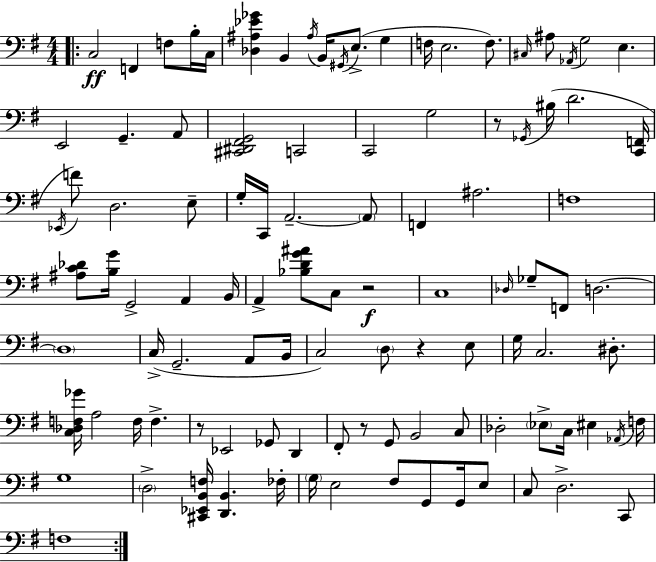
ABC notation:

X:1
T:
M:4/4
L:1/8
K:Em clef=bass
|: !ff!C,4 =F,,2 =F, .B,/2 C,/2 | [_D,^A,_E_G]2 B,,2 {/^A,/2} B,,/2 {/^G,,/2} (!accent!=E,3/2 =G,2 | =F,/2 E,6 =F,3/2) | {^C,/2} ^A, {/_A,,/2} G,4 E,3 |
E,,4 !tenuto!G,,3 A,, | [^C,,^D,,F,,G,,]4 =C,,4 | C,,4 G,4 | z {/_G,,/2} (^B,/2 D6 [C,,=F,,]/2 |
{/_E,,/2} =F) D,6 !tenuto!=E, | .G,/2 C,,/2 !tenuto!A,,6- A,, | =F,,2 ^A,6 | =F,8 |
[^A,C_D] [B,G]/2 !accent!G,,4 =A,,2 B,,/2 | !accent!A,,2 [_B,DG^A] C, !f!z4 | C,8 | {_D,/2} !tenuto!_G, =F,, =D,6- |
D,8 | (!accent!C,/2 !tenuto!G,,6 A,, B,,/2 | C,4) D, z2 E, | G,/2 C,6 .^D,3/2 |
[C,_D,=F,_G]/2 A,4 =F,/2 !accent!=F,3 | z _E,,4 _G,, D,,2 | .F,, z G,, B,,4 C, | ._D,4 !accent!_E, C,/2 ^E,2 {/_A,,/2} =F,/2 |
G,8 | !accent!D,4 [^C,,_E,,B,,=F,]/2 [D,,B,,]3 ._F,/2 | G,/2 E,4 F, G,, G,,/2 E, | C, !accent!D,6 C,, |
=F,8 :|